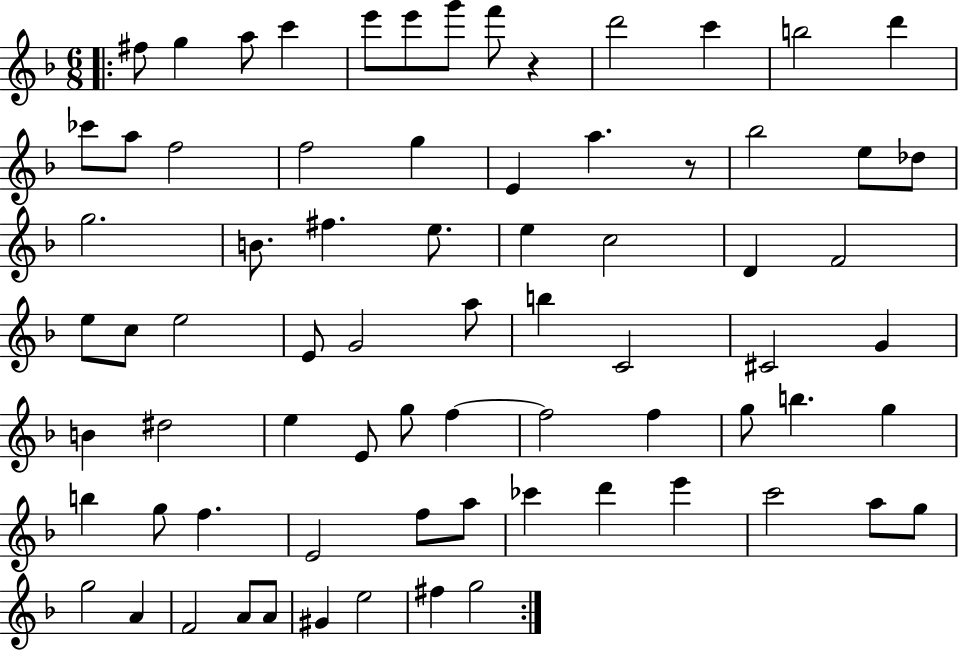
{
  \clef treble
  \numericTimeSignature
  \time 6/8
  \key f \major
  \repeat volta 2 { \bar ".|:" fis''8 g''4 a''8 c'''4 | e'''8 e'''8 g'''8 f'''8 r4 | d'''2 c'''4 | b''2 d'''4 | \break ces'''8 a''8 f''2 | f''2 g''4 | e'4 a''4. r8 | bes''2 e''8 des''8 | \break g''2. | b'8. fis''4. e''8. | e''4 c''2 | d'4 f'2 | \break e''8 c''8 e''2 | e'8 g'2 a''8 | b''4 c'2 | cis'2 g'4 | \break b'4 dis''2 | e''4 e'8 g''8 f''4~ | f''2 f''4 | g''8 b''4. g''4 | \break b''4 g''8 f''4. | e'2 f''8 a''8 | ces'''4 d'''4 e'''4 | c'''2 a''8 g''8 | \break g''2 a'4 | f'2 a'8 a'8 | gis'4 e''2 | fis''4 g''2 | \break }
}